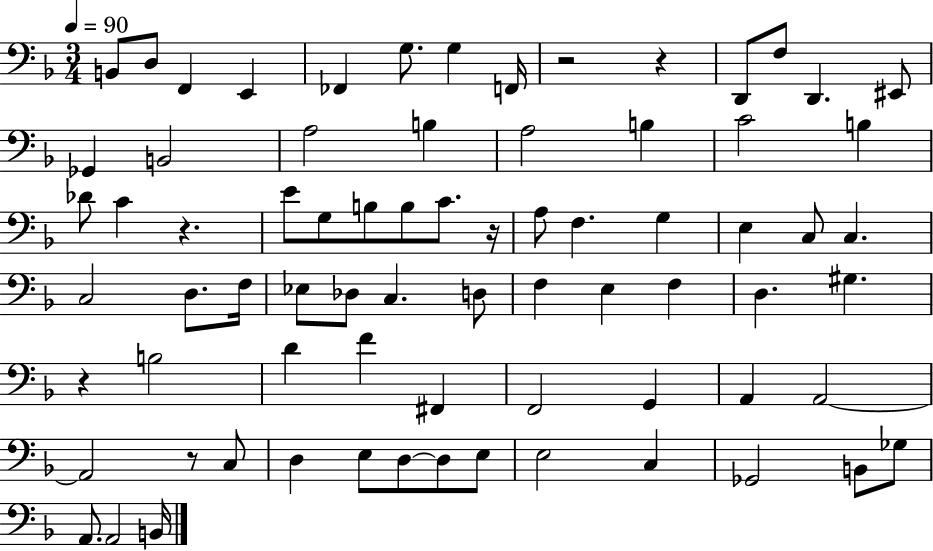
B2/e D3/e F2/q E2/q Fb2/q G3/e. G3/q F2/s R/h R/q D2/e F3/e D2/q. E#2/e Gb2/q B2/h A3/h B3/q A3/h B3/q C4/h B3/q Db4/e C4/q R/q. E4/e G3/e B3/e B3/e C4/e. R/s A3/e F3/q. G3/q E3/q C3/e C3/q. C3/h D3/e. F3/s Eb3/e Db3/e C3/q. D3/e F3/q E3/q F3/q D3/q. G#3/q. R/q B3/h D4/q F4/q F#2/q F2/h G2/q A2/q A2/h A2/h R/e C3/e D3/q E3/e D3/e D3/e E3/e E3/h C3/q Gb2/h B2/e Gb3/e A2/e. A2/h B2/s